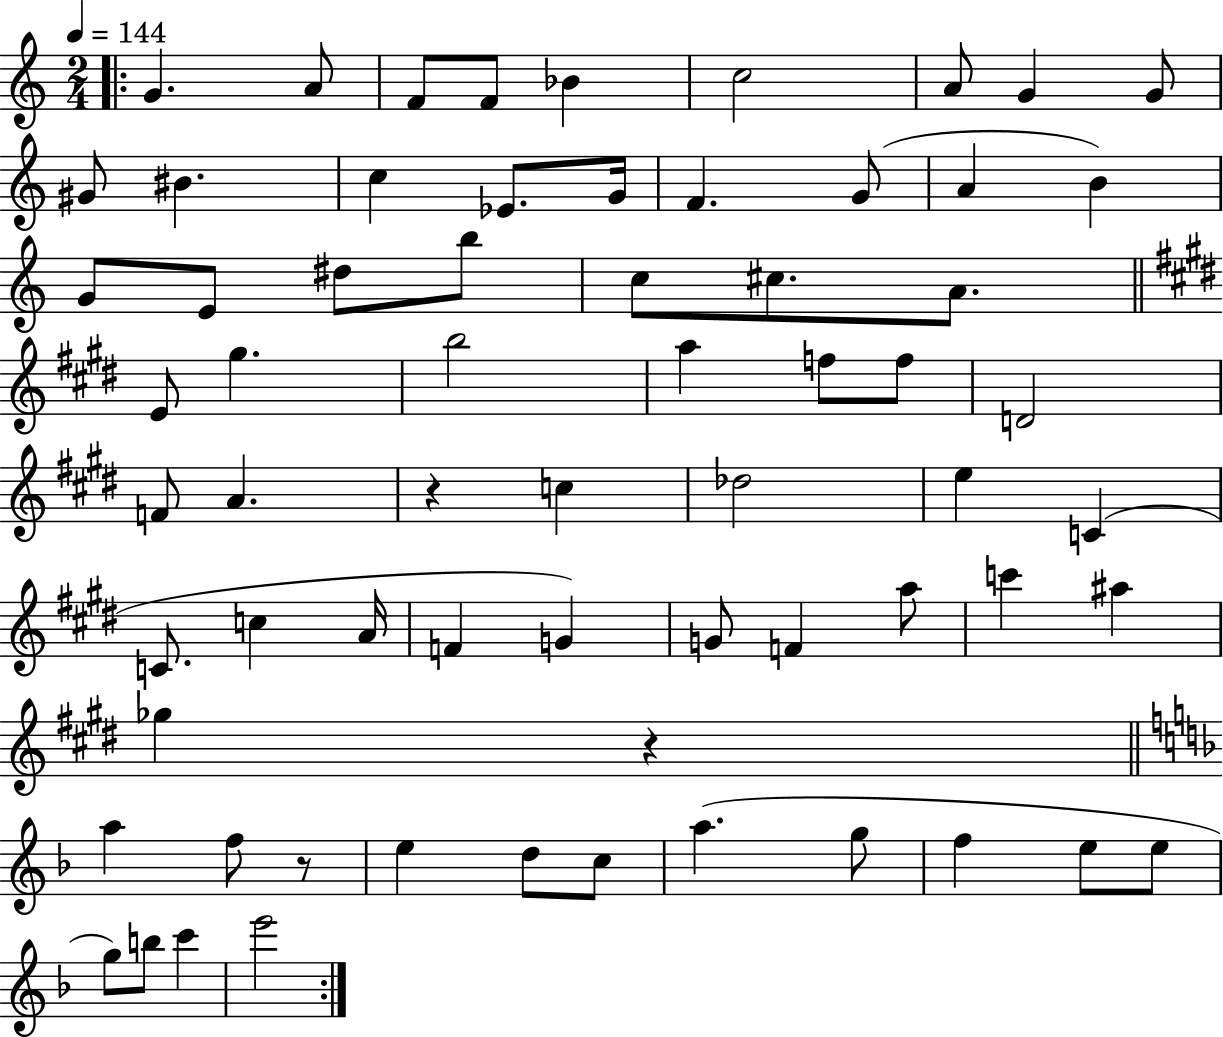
{
  \clef treble
  \numericTimeSignature
  \time 2/4
  \key c \major
  \tempo 4 = 144
  \repeat volta 2 { \bar ".|:" g'4. a'8 | f'8 f'8 bes'4 | c''2 | a'8 g'4 g'8 | \break gis'8 bis'4. | c''4 ees'8. g'16 | f'4. g'8( | a'4 b'4) | \break g'8 e'8 dis''8 b''8 | c''8 cis''8. a'8. | \bar "||" \break \key e \major e'8 gis''4. | b''2 | a''4 f''8 f''8 | d'2 | \break f'8 a'4. | r4 c''4 | des''2 | e''4 c'4( | \break c'8. c''4 a'16 | f'4 g'4) | g'8 f'4 a''8 | c'''4 ais''4 | \break ges''4 r4 | \bar "||" \break \key f \major a''4 f''8 r8 | e''4 d''8 c''8 | a''4.( g''8 | f''4 e''8 e''8 | \break g''8) b''8 c'''4 | e'''2 | }
}